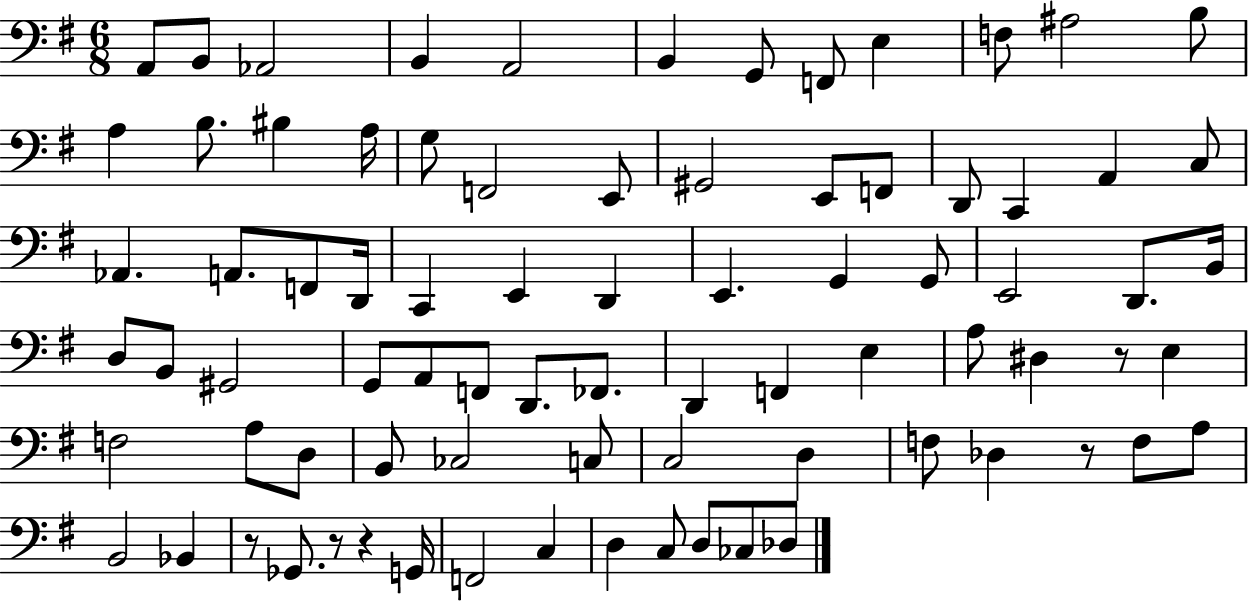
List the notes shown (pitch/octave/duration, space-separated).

A2/e B2/e Ab2/h B2/q A2/h B2/q G2/e F2/e E3/q F3/e A#3/h B3/e A3/q B3/e. B#3/q A3/s G3/e F2/h E2/e G#2/h E2/e F2/e D2/e C2/q A2/q C3/e Ab2/q. A2/e. F2/e D2/s C2/q E2/q D2/q E2/q. G2/q G2/e E2/h D2/e. B2/s D3/e B2/e G#2/h G2/e A2/e F2/e D2/e. Fb2/e. D2/q F2/q E3/q A3/e D#3/q R/e E3/q F3/h A3/e D3/e B2/e Cb3/h C3/e C3/h D3/q F3/e Db3/q R/e F3/e A3/e B2/h Bb2/q R/e Gb2/e. R/e R/q G2/s F2/h C3/q D3/q C3/e D3/e Cb3/e Db3/e